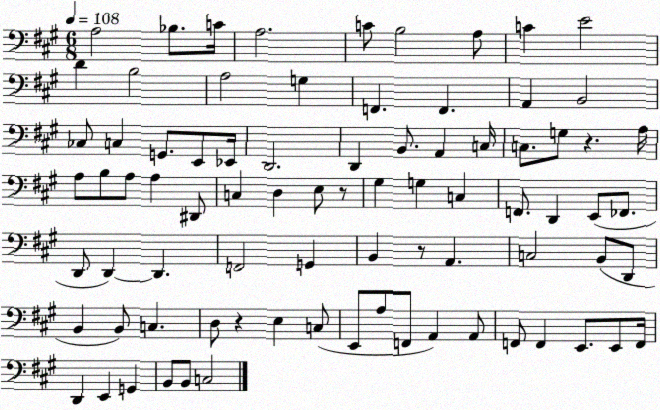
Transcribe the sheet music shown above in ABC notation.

X:1
T:
M:6/8
L:1/8
Q:1/4=108
K:A clef=bass
A,4 _B,3/2 =C/2 | A,6 | =C B,4 A, | =C2 E4 |
D2 B,4 | A,4 =G,2 | =F,,3 =F,,3 | A,,2 B,,4 |
_C, =C,2 =G,,3/2 E,, _E,,/2 | D,,6 | D,,2 B,,3/2 A,,2 =C,/2 | =C,3/2 =G, z3 A,/2 |
A, B, A, A,2 ^D,, | =C,2 D,2 E, z | G,2 =G,2 =C,2 | =F,,3/2 D,,2 (E,, _F,,3/2 |
D,, D,,2-) D,,3 | =F,,4 =G,,2 | B,,2 z A,,3 | =C,4 (B,, D,, |
B,,2 B,,) =C,3 | D, z2 E,2 (=C, | E,, A, =F,, A,,2) A,, | =F,, =F,,2 E,,3/2 E,, =F,,/2 |
D,,2 E,,2 =G,,2 | B,, B,, =C,4 |]